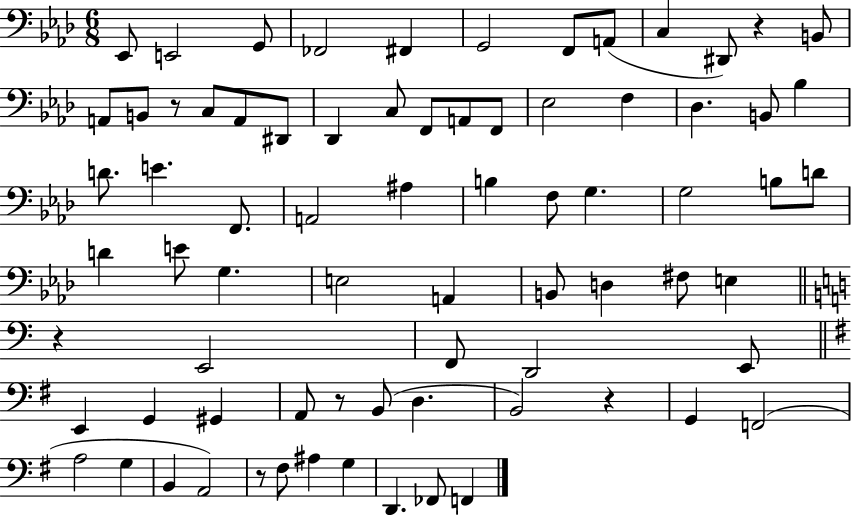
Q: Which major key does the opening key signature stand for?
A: Ab major